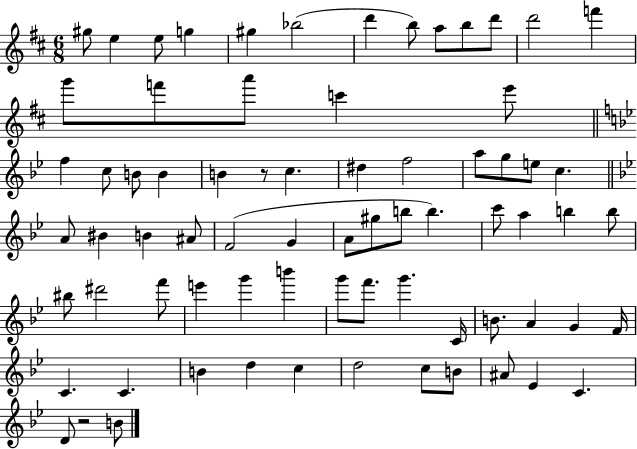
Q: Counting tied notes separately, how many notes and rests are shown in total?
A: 73